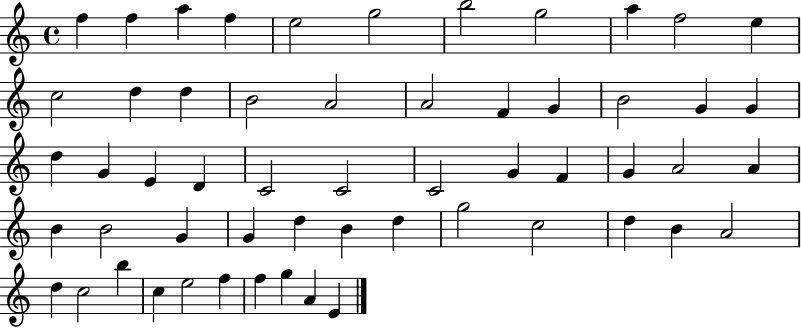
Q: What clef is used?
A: treble